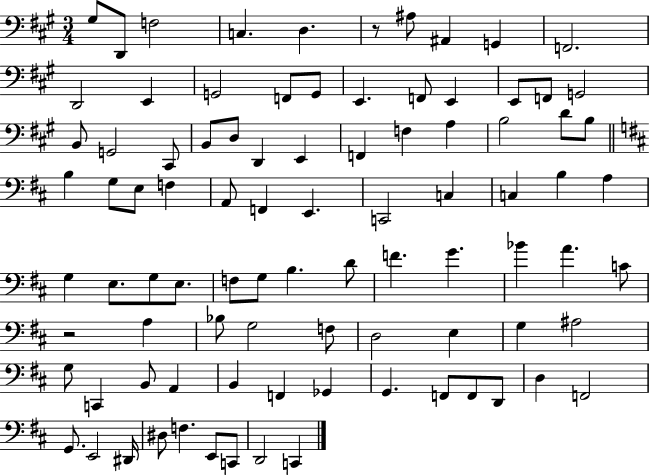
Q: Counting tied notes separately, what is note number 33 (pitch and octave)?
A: B3